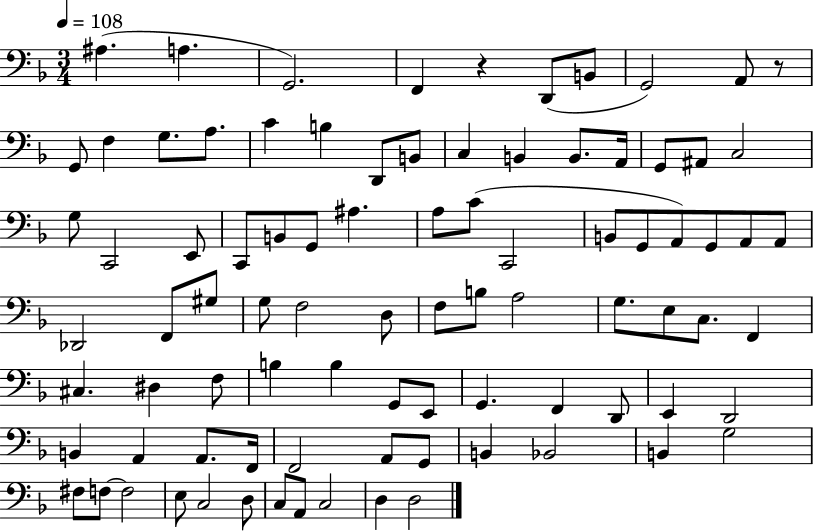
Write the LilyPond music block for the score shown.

{
  \clef bass
  \numericTimeSignature
  \time 3/4
  \key f \major
  \tempo 4 = 108
  ais4.( a4. | g,2.) | f,4 r4 d,8( b,8 | g,2) a,8 r8 | \break g,8 f4 g8. a8. | c'4 b4 d,8 b,8 | c4 b,4 b,8. a,16 | g,8 ais,8 c2 | \break g8 c,2 e,8 | c,8 b,8 g,8 ais4. | a8 c'8( c,2 | b,8 g,8 a,8) g,8 a,8 a,8 | \break des,2 f,8 gis8 | g8 f2 d8 | f8 b8 a2 | g8. e8 c8. f,4 | \break cis4. dis4 f8 | b4 b4 g,8 e,8 | g,4. f,4 d,8 | e,4 d,2 | \break b,4 a,4 a,8. f,16 | f,2 a,8 g,8 | b,4 bes,2 | b,4 g2 | \break fis8 f8~ f2 | e8 c2 d8 | c8 a,8 c2 | d4 d2 | \break \bar "|."
}